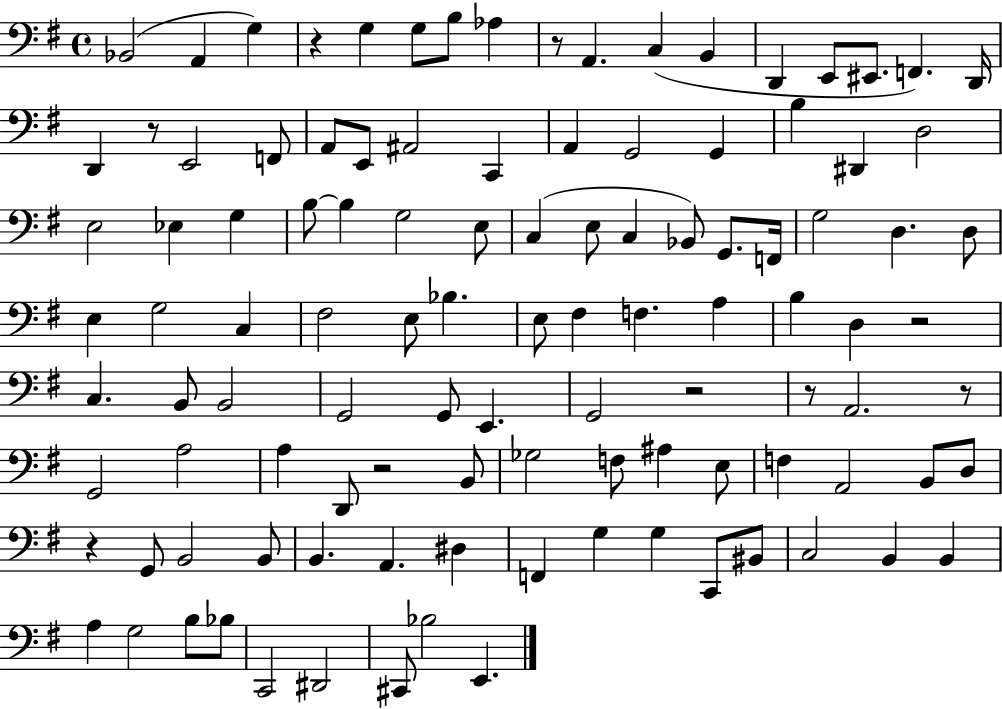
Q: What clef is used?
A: bass